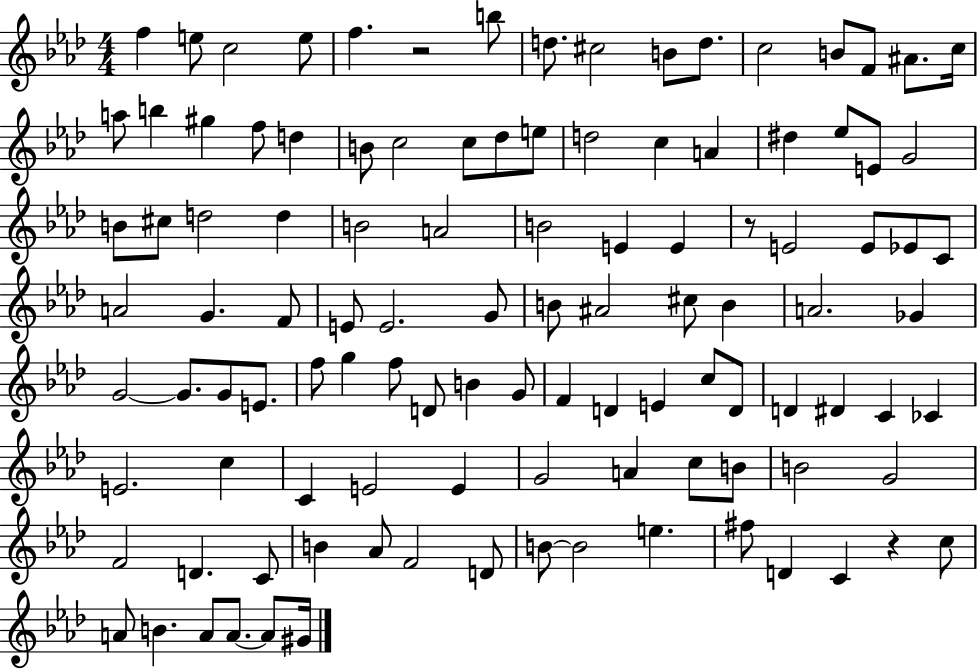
F5/q E5/e C5/h E5/e F5/q. R/h B5/e D5/e. C#5/h B4/e D5/e. C5/h B4/e F4/e A#4/e. C5/s A5/e B5/q G#5/q F5/e D5/q B4/e C5/h C5/e Db5/e E5/e D5/h C5/q A4/q D#5/q Eb5/e E4/e G4/h B4/e C#5/e D5/h D5/q B4/h A4/h B4/h E4/q E4/q R/e E4/h E4/e Eb4/e C4/e A4/h G4/q. F4/e E4/e E4/h. G4/e B4/e A#4/h C#5/e B4/q A4/h. Gb4/q G4/h G4/e. G4/e E4/e. F5/e G5/q F5/e D4/e B4/q G4/e F4/q D4/q E4/q C5/e D4/e D4/q D#4/q C4/q Cb4/q E4/h. C5/q C4/q E4/h E4/q G4/h A4/q C5/e B4/e B4/h G4/h F4/h D4/q. C4/e B4/q Ab4/e F4/h D4/e B4/e B4/h E5/q. F#5/e D4/q C4/q R/q C5/e A4/e B4/q. A4/e A4/e. A4/e G#4/s